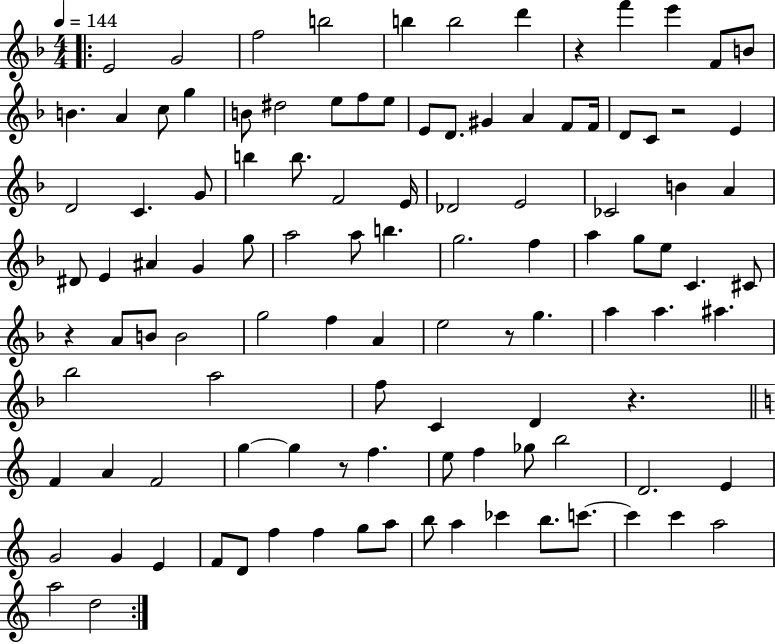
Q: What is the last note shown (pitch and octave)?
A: D5